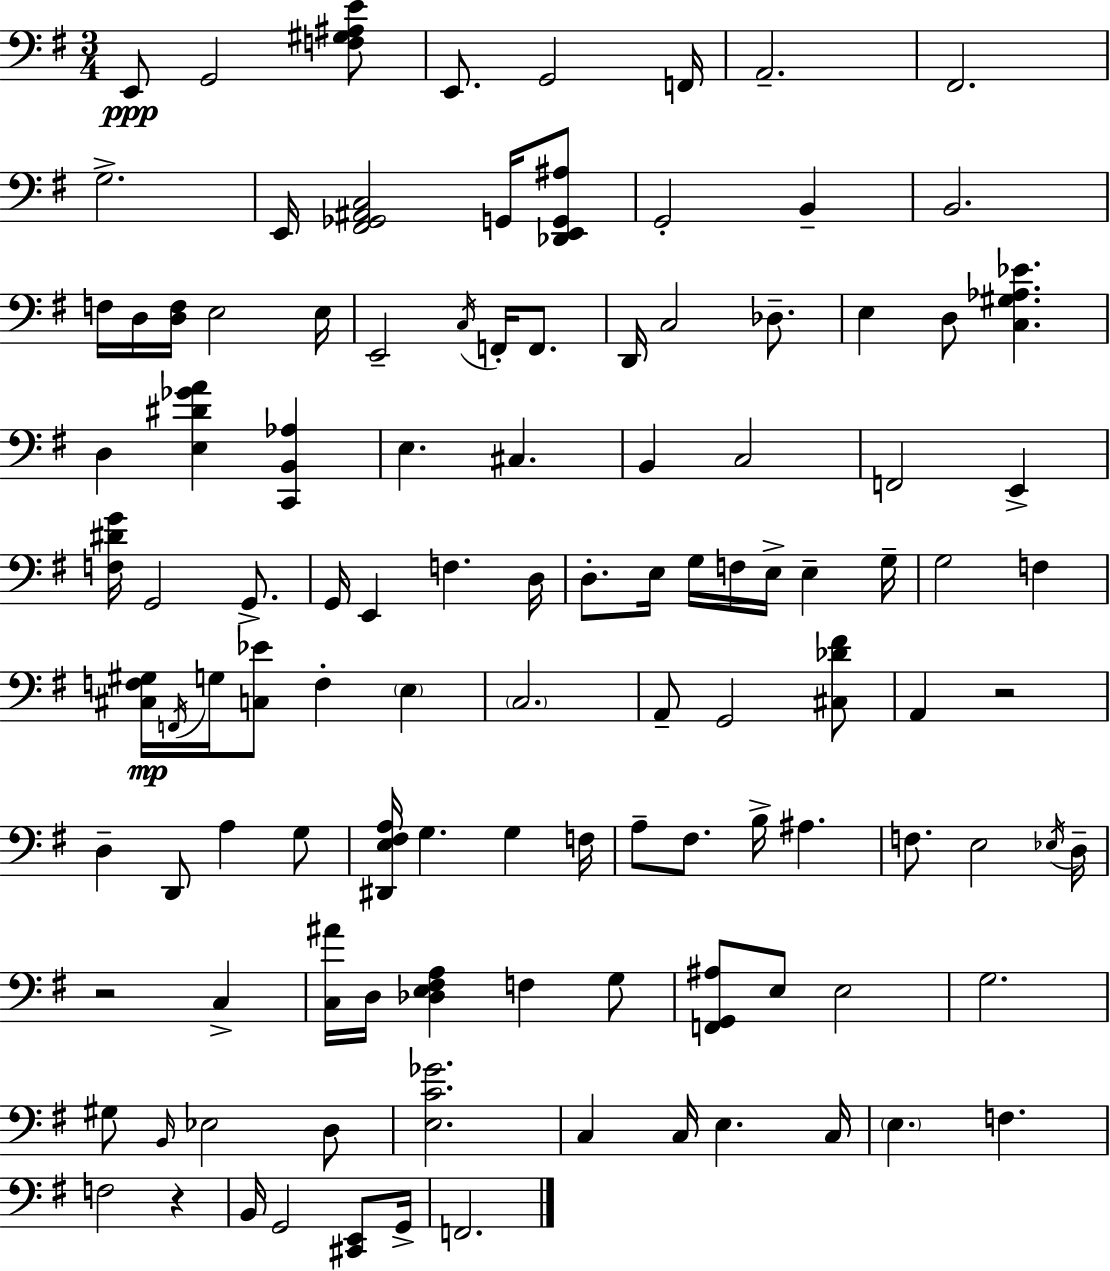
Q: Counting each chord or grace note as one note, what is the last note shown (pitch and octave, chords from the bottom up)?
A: F2